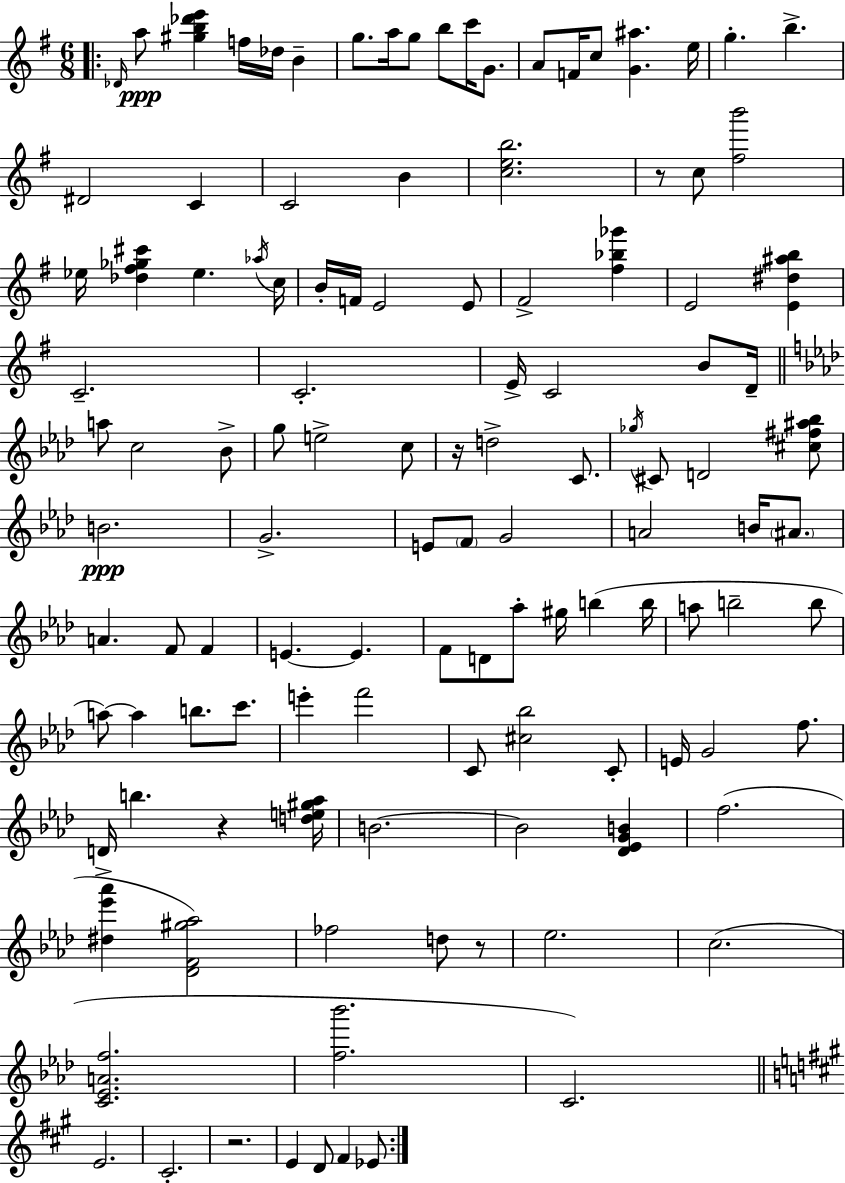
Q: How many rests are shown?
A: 5